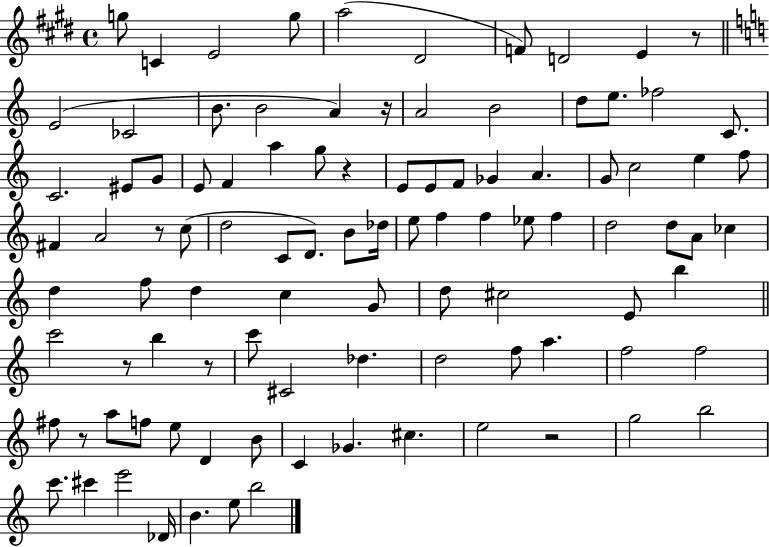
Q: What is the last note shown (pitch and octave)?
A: B5